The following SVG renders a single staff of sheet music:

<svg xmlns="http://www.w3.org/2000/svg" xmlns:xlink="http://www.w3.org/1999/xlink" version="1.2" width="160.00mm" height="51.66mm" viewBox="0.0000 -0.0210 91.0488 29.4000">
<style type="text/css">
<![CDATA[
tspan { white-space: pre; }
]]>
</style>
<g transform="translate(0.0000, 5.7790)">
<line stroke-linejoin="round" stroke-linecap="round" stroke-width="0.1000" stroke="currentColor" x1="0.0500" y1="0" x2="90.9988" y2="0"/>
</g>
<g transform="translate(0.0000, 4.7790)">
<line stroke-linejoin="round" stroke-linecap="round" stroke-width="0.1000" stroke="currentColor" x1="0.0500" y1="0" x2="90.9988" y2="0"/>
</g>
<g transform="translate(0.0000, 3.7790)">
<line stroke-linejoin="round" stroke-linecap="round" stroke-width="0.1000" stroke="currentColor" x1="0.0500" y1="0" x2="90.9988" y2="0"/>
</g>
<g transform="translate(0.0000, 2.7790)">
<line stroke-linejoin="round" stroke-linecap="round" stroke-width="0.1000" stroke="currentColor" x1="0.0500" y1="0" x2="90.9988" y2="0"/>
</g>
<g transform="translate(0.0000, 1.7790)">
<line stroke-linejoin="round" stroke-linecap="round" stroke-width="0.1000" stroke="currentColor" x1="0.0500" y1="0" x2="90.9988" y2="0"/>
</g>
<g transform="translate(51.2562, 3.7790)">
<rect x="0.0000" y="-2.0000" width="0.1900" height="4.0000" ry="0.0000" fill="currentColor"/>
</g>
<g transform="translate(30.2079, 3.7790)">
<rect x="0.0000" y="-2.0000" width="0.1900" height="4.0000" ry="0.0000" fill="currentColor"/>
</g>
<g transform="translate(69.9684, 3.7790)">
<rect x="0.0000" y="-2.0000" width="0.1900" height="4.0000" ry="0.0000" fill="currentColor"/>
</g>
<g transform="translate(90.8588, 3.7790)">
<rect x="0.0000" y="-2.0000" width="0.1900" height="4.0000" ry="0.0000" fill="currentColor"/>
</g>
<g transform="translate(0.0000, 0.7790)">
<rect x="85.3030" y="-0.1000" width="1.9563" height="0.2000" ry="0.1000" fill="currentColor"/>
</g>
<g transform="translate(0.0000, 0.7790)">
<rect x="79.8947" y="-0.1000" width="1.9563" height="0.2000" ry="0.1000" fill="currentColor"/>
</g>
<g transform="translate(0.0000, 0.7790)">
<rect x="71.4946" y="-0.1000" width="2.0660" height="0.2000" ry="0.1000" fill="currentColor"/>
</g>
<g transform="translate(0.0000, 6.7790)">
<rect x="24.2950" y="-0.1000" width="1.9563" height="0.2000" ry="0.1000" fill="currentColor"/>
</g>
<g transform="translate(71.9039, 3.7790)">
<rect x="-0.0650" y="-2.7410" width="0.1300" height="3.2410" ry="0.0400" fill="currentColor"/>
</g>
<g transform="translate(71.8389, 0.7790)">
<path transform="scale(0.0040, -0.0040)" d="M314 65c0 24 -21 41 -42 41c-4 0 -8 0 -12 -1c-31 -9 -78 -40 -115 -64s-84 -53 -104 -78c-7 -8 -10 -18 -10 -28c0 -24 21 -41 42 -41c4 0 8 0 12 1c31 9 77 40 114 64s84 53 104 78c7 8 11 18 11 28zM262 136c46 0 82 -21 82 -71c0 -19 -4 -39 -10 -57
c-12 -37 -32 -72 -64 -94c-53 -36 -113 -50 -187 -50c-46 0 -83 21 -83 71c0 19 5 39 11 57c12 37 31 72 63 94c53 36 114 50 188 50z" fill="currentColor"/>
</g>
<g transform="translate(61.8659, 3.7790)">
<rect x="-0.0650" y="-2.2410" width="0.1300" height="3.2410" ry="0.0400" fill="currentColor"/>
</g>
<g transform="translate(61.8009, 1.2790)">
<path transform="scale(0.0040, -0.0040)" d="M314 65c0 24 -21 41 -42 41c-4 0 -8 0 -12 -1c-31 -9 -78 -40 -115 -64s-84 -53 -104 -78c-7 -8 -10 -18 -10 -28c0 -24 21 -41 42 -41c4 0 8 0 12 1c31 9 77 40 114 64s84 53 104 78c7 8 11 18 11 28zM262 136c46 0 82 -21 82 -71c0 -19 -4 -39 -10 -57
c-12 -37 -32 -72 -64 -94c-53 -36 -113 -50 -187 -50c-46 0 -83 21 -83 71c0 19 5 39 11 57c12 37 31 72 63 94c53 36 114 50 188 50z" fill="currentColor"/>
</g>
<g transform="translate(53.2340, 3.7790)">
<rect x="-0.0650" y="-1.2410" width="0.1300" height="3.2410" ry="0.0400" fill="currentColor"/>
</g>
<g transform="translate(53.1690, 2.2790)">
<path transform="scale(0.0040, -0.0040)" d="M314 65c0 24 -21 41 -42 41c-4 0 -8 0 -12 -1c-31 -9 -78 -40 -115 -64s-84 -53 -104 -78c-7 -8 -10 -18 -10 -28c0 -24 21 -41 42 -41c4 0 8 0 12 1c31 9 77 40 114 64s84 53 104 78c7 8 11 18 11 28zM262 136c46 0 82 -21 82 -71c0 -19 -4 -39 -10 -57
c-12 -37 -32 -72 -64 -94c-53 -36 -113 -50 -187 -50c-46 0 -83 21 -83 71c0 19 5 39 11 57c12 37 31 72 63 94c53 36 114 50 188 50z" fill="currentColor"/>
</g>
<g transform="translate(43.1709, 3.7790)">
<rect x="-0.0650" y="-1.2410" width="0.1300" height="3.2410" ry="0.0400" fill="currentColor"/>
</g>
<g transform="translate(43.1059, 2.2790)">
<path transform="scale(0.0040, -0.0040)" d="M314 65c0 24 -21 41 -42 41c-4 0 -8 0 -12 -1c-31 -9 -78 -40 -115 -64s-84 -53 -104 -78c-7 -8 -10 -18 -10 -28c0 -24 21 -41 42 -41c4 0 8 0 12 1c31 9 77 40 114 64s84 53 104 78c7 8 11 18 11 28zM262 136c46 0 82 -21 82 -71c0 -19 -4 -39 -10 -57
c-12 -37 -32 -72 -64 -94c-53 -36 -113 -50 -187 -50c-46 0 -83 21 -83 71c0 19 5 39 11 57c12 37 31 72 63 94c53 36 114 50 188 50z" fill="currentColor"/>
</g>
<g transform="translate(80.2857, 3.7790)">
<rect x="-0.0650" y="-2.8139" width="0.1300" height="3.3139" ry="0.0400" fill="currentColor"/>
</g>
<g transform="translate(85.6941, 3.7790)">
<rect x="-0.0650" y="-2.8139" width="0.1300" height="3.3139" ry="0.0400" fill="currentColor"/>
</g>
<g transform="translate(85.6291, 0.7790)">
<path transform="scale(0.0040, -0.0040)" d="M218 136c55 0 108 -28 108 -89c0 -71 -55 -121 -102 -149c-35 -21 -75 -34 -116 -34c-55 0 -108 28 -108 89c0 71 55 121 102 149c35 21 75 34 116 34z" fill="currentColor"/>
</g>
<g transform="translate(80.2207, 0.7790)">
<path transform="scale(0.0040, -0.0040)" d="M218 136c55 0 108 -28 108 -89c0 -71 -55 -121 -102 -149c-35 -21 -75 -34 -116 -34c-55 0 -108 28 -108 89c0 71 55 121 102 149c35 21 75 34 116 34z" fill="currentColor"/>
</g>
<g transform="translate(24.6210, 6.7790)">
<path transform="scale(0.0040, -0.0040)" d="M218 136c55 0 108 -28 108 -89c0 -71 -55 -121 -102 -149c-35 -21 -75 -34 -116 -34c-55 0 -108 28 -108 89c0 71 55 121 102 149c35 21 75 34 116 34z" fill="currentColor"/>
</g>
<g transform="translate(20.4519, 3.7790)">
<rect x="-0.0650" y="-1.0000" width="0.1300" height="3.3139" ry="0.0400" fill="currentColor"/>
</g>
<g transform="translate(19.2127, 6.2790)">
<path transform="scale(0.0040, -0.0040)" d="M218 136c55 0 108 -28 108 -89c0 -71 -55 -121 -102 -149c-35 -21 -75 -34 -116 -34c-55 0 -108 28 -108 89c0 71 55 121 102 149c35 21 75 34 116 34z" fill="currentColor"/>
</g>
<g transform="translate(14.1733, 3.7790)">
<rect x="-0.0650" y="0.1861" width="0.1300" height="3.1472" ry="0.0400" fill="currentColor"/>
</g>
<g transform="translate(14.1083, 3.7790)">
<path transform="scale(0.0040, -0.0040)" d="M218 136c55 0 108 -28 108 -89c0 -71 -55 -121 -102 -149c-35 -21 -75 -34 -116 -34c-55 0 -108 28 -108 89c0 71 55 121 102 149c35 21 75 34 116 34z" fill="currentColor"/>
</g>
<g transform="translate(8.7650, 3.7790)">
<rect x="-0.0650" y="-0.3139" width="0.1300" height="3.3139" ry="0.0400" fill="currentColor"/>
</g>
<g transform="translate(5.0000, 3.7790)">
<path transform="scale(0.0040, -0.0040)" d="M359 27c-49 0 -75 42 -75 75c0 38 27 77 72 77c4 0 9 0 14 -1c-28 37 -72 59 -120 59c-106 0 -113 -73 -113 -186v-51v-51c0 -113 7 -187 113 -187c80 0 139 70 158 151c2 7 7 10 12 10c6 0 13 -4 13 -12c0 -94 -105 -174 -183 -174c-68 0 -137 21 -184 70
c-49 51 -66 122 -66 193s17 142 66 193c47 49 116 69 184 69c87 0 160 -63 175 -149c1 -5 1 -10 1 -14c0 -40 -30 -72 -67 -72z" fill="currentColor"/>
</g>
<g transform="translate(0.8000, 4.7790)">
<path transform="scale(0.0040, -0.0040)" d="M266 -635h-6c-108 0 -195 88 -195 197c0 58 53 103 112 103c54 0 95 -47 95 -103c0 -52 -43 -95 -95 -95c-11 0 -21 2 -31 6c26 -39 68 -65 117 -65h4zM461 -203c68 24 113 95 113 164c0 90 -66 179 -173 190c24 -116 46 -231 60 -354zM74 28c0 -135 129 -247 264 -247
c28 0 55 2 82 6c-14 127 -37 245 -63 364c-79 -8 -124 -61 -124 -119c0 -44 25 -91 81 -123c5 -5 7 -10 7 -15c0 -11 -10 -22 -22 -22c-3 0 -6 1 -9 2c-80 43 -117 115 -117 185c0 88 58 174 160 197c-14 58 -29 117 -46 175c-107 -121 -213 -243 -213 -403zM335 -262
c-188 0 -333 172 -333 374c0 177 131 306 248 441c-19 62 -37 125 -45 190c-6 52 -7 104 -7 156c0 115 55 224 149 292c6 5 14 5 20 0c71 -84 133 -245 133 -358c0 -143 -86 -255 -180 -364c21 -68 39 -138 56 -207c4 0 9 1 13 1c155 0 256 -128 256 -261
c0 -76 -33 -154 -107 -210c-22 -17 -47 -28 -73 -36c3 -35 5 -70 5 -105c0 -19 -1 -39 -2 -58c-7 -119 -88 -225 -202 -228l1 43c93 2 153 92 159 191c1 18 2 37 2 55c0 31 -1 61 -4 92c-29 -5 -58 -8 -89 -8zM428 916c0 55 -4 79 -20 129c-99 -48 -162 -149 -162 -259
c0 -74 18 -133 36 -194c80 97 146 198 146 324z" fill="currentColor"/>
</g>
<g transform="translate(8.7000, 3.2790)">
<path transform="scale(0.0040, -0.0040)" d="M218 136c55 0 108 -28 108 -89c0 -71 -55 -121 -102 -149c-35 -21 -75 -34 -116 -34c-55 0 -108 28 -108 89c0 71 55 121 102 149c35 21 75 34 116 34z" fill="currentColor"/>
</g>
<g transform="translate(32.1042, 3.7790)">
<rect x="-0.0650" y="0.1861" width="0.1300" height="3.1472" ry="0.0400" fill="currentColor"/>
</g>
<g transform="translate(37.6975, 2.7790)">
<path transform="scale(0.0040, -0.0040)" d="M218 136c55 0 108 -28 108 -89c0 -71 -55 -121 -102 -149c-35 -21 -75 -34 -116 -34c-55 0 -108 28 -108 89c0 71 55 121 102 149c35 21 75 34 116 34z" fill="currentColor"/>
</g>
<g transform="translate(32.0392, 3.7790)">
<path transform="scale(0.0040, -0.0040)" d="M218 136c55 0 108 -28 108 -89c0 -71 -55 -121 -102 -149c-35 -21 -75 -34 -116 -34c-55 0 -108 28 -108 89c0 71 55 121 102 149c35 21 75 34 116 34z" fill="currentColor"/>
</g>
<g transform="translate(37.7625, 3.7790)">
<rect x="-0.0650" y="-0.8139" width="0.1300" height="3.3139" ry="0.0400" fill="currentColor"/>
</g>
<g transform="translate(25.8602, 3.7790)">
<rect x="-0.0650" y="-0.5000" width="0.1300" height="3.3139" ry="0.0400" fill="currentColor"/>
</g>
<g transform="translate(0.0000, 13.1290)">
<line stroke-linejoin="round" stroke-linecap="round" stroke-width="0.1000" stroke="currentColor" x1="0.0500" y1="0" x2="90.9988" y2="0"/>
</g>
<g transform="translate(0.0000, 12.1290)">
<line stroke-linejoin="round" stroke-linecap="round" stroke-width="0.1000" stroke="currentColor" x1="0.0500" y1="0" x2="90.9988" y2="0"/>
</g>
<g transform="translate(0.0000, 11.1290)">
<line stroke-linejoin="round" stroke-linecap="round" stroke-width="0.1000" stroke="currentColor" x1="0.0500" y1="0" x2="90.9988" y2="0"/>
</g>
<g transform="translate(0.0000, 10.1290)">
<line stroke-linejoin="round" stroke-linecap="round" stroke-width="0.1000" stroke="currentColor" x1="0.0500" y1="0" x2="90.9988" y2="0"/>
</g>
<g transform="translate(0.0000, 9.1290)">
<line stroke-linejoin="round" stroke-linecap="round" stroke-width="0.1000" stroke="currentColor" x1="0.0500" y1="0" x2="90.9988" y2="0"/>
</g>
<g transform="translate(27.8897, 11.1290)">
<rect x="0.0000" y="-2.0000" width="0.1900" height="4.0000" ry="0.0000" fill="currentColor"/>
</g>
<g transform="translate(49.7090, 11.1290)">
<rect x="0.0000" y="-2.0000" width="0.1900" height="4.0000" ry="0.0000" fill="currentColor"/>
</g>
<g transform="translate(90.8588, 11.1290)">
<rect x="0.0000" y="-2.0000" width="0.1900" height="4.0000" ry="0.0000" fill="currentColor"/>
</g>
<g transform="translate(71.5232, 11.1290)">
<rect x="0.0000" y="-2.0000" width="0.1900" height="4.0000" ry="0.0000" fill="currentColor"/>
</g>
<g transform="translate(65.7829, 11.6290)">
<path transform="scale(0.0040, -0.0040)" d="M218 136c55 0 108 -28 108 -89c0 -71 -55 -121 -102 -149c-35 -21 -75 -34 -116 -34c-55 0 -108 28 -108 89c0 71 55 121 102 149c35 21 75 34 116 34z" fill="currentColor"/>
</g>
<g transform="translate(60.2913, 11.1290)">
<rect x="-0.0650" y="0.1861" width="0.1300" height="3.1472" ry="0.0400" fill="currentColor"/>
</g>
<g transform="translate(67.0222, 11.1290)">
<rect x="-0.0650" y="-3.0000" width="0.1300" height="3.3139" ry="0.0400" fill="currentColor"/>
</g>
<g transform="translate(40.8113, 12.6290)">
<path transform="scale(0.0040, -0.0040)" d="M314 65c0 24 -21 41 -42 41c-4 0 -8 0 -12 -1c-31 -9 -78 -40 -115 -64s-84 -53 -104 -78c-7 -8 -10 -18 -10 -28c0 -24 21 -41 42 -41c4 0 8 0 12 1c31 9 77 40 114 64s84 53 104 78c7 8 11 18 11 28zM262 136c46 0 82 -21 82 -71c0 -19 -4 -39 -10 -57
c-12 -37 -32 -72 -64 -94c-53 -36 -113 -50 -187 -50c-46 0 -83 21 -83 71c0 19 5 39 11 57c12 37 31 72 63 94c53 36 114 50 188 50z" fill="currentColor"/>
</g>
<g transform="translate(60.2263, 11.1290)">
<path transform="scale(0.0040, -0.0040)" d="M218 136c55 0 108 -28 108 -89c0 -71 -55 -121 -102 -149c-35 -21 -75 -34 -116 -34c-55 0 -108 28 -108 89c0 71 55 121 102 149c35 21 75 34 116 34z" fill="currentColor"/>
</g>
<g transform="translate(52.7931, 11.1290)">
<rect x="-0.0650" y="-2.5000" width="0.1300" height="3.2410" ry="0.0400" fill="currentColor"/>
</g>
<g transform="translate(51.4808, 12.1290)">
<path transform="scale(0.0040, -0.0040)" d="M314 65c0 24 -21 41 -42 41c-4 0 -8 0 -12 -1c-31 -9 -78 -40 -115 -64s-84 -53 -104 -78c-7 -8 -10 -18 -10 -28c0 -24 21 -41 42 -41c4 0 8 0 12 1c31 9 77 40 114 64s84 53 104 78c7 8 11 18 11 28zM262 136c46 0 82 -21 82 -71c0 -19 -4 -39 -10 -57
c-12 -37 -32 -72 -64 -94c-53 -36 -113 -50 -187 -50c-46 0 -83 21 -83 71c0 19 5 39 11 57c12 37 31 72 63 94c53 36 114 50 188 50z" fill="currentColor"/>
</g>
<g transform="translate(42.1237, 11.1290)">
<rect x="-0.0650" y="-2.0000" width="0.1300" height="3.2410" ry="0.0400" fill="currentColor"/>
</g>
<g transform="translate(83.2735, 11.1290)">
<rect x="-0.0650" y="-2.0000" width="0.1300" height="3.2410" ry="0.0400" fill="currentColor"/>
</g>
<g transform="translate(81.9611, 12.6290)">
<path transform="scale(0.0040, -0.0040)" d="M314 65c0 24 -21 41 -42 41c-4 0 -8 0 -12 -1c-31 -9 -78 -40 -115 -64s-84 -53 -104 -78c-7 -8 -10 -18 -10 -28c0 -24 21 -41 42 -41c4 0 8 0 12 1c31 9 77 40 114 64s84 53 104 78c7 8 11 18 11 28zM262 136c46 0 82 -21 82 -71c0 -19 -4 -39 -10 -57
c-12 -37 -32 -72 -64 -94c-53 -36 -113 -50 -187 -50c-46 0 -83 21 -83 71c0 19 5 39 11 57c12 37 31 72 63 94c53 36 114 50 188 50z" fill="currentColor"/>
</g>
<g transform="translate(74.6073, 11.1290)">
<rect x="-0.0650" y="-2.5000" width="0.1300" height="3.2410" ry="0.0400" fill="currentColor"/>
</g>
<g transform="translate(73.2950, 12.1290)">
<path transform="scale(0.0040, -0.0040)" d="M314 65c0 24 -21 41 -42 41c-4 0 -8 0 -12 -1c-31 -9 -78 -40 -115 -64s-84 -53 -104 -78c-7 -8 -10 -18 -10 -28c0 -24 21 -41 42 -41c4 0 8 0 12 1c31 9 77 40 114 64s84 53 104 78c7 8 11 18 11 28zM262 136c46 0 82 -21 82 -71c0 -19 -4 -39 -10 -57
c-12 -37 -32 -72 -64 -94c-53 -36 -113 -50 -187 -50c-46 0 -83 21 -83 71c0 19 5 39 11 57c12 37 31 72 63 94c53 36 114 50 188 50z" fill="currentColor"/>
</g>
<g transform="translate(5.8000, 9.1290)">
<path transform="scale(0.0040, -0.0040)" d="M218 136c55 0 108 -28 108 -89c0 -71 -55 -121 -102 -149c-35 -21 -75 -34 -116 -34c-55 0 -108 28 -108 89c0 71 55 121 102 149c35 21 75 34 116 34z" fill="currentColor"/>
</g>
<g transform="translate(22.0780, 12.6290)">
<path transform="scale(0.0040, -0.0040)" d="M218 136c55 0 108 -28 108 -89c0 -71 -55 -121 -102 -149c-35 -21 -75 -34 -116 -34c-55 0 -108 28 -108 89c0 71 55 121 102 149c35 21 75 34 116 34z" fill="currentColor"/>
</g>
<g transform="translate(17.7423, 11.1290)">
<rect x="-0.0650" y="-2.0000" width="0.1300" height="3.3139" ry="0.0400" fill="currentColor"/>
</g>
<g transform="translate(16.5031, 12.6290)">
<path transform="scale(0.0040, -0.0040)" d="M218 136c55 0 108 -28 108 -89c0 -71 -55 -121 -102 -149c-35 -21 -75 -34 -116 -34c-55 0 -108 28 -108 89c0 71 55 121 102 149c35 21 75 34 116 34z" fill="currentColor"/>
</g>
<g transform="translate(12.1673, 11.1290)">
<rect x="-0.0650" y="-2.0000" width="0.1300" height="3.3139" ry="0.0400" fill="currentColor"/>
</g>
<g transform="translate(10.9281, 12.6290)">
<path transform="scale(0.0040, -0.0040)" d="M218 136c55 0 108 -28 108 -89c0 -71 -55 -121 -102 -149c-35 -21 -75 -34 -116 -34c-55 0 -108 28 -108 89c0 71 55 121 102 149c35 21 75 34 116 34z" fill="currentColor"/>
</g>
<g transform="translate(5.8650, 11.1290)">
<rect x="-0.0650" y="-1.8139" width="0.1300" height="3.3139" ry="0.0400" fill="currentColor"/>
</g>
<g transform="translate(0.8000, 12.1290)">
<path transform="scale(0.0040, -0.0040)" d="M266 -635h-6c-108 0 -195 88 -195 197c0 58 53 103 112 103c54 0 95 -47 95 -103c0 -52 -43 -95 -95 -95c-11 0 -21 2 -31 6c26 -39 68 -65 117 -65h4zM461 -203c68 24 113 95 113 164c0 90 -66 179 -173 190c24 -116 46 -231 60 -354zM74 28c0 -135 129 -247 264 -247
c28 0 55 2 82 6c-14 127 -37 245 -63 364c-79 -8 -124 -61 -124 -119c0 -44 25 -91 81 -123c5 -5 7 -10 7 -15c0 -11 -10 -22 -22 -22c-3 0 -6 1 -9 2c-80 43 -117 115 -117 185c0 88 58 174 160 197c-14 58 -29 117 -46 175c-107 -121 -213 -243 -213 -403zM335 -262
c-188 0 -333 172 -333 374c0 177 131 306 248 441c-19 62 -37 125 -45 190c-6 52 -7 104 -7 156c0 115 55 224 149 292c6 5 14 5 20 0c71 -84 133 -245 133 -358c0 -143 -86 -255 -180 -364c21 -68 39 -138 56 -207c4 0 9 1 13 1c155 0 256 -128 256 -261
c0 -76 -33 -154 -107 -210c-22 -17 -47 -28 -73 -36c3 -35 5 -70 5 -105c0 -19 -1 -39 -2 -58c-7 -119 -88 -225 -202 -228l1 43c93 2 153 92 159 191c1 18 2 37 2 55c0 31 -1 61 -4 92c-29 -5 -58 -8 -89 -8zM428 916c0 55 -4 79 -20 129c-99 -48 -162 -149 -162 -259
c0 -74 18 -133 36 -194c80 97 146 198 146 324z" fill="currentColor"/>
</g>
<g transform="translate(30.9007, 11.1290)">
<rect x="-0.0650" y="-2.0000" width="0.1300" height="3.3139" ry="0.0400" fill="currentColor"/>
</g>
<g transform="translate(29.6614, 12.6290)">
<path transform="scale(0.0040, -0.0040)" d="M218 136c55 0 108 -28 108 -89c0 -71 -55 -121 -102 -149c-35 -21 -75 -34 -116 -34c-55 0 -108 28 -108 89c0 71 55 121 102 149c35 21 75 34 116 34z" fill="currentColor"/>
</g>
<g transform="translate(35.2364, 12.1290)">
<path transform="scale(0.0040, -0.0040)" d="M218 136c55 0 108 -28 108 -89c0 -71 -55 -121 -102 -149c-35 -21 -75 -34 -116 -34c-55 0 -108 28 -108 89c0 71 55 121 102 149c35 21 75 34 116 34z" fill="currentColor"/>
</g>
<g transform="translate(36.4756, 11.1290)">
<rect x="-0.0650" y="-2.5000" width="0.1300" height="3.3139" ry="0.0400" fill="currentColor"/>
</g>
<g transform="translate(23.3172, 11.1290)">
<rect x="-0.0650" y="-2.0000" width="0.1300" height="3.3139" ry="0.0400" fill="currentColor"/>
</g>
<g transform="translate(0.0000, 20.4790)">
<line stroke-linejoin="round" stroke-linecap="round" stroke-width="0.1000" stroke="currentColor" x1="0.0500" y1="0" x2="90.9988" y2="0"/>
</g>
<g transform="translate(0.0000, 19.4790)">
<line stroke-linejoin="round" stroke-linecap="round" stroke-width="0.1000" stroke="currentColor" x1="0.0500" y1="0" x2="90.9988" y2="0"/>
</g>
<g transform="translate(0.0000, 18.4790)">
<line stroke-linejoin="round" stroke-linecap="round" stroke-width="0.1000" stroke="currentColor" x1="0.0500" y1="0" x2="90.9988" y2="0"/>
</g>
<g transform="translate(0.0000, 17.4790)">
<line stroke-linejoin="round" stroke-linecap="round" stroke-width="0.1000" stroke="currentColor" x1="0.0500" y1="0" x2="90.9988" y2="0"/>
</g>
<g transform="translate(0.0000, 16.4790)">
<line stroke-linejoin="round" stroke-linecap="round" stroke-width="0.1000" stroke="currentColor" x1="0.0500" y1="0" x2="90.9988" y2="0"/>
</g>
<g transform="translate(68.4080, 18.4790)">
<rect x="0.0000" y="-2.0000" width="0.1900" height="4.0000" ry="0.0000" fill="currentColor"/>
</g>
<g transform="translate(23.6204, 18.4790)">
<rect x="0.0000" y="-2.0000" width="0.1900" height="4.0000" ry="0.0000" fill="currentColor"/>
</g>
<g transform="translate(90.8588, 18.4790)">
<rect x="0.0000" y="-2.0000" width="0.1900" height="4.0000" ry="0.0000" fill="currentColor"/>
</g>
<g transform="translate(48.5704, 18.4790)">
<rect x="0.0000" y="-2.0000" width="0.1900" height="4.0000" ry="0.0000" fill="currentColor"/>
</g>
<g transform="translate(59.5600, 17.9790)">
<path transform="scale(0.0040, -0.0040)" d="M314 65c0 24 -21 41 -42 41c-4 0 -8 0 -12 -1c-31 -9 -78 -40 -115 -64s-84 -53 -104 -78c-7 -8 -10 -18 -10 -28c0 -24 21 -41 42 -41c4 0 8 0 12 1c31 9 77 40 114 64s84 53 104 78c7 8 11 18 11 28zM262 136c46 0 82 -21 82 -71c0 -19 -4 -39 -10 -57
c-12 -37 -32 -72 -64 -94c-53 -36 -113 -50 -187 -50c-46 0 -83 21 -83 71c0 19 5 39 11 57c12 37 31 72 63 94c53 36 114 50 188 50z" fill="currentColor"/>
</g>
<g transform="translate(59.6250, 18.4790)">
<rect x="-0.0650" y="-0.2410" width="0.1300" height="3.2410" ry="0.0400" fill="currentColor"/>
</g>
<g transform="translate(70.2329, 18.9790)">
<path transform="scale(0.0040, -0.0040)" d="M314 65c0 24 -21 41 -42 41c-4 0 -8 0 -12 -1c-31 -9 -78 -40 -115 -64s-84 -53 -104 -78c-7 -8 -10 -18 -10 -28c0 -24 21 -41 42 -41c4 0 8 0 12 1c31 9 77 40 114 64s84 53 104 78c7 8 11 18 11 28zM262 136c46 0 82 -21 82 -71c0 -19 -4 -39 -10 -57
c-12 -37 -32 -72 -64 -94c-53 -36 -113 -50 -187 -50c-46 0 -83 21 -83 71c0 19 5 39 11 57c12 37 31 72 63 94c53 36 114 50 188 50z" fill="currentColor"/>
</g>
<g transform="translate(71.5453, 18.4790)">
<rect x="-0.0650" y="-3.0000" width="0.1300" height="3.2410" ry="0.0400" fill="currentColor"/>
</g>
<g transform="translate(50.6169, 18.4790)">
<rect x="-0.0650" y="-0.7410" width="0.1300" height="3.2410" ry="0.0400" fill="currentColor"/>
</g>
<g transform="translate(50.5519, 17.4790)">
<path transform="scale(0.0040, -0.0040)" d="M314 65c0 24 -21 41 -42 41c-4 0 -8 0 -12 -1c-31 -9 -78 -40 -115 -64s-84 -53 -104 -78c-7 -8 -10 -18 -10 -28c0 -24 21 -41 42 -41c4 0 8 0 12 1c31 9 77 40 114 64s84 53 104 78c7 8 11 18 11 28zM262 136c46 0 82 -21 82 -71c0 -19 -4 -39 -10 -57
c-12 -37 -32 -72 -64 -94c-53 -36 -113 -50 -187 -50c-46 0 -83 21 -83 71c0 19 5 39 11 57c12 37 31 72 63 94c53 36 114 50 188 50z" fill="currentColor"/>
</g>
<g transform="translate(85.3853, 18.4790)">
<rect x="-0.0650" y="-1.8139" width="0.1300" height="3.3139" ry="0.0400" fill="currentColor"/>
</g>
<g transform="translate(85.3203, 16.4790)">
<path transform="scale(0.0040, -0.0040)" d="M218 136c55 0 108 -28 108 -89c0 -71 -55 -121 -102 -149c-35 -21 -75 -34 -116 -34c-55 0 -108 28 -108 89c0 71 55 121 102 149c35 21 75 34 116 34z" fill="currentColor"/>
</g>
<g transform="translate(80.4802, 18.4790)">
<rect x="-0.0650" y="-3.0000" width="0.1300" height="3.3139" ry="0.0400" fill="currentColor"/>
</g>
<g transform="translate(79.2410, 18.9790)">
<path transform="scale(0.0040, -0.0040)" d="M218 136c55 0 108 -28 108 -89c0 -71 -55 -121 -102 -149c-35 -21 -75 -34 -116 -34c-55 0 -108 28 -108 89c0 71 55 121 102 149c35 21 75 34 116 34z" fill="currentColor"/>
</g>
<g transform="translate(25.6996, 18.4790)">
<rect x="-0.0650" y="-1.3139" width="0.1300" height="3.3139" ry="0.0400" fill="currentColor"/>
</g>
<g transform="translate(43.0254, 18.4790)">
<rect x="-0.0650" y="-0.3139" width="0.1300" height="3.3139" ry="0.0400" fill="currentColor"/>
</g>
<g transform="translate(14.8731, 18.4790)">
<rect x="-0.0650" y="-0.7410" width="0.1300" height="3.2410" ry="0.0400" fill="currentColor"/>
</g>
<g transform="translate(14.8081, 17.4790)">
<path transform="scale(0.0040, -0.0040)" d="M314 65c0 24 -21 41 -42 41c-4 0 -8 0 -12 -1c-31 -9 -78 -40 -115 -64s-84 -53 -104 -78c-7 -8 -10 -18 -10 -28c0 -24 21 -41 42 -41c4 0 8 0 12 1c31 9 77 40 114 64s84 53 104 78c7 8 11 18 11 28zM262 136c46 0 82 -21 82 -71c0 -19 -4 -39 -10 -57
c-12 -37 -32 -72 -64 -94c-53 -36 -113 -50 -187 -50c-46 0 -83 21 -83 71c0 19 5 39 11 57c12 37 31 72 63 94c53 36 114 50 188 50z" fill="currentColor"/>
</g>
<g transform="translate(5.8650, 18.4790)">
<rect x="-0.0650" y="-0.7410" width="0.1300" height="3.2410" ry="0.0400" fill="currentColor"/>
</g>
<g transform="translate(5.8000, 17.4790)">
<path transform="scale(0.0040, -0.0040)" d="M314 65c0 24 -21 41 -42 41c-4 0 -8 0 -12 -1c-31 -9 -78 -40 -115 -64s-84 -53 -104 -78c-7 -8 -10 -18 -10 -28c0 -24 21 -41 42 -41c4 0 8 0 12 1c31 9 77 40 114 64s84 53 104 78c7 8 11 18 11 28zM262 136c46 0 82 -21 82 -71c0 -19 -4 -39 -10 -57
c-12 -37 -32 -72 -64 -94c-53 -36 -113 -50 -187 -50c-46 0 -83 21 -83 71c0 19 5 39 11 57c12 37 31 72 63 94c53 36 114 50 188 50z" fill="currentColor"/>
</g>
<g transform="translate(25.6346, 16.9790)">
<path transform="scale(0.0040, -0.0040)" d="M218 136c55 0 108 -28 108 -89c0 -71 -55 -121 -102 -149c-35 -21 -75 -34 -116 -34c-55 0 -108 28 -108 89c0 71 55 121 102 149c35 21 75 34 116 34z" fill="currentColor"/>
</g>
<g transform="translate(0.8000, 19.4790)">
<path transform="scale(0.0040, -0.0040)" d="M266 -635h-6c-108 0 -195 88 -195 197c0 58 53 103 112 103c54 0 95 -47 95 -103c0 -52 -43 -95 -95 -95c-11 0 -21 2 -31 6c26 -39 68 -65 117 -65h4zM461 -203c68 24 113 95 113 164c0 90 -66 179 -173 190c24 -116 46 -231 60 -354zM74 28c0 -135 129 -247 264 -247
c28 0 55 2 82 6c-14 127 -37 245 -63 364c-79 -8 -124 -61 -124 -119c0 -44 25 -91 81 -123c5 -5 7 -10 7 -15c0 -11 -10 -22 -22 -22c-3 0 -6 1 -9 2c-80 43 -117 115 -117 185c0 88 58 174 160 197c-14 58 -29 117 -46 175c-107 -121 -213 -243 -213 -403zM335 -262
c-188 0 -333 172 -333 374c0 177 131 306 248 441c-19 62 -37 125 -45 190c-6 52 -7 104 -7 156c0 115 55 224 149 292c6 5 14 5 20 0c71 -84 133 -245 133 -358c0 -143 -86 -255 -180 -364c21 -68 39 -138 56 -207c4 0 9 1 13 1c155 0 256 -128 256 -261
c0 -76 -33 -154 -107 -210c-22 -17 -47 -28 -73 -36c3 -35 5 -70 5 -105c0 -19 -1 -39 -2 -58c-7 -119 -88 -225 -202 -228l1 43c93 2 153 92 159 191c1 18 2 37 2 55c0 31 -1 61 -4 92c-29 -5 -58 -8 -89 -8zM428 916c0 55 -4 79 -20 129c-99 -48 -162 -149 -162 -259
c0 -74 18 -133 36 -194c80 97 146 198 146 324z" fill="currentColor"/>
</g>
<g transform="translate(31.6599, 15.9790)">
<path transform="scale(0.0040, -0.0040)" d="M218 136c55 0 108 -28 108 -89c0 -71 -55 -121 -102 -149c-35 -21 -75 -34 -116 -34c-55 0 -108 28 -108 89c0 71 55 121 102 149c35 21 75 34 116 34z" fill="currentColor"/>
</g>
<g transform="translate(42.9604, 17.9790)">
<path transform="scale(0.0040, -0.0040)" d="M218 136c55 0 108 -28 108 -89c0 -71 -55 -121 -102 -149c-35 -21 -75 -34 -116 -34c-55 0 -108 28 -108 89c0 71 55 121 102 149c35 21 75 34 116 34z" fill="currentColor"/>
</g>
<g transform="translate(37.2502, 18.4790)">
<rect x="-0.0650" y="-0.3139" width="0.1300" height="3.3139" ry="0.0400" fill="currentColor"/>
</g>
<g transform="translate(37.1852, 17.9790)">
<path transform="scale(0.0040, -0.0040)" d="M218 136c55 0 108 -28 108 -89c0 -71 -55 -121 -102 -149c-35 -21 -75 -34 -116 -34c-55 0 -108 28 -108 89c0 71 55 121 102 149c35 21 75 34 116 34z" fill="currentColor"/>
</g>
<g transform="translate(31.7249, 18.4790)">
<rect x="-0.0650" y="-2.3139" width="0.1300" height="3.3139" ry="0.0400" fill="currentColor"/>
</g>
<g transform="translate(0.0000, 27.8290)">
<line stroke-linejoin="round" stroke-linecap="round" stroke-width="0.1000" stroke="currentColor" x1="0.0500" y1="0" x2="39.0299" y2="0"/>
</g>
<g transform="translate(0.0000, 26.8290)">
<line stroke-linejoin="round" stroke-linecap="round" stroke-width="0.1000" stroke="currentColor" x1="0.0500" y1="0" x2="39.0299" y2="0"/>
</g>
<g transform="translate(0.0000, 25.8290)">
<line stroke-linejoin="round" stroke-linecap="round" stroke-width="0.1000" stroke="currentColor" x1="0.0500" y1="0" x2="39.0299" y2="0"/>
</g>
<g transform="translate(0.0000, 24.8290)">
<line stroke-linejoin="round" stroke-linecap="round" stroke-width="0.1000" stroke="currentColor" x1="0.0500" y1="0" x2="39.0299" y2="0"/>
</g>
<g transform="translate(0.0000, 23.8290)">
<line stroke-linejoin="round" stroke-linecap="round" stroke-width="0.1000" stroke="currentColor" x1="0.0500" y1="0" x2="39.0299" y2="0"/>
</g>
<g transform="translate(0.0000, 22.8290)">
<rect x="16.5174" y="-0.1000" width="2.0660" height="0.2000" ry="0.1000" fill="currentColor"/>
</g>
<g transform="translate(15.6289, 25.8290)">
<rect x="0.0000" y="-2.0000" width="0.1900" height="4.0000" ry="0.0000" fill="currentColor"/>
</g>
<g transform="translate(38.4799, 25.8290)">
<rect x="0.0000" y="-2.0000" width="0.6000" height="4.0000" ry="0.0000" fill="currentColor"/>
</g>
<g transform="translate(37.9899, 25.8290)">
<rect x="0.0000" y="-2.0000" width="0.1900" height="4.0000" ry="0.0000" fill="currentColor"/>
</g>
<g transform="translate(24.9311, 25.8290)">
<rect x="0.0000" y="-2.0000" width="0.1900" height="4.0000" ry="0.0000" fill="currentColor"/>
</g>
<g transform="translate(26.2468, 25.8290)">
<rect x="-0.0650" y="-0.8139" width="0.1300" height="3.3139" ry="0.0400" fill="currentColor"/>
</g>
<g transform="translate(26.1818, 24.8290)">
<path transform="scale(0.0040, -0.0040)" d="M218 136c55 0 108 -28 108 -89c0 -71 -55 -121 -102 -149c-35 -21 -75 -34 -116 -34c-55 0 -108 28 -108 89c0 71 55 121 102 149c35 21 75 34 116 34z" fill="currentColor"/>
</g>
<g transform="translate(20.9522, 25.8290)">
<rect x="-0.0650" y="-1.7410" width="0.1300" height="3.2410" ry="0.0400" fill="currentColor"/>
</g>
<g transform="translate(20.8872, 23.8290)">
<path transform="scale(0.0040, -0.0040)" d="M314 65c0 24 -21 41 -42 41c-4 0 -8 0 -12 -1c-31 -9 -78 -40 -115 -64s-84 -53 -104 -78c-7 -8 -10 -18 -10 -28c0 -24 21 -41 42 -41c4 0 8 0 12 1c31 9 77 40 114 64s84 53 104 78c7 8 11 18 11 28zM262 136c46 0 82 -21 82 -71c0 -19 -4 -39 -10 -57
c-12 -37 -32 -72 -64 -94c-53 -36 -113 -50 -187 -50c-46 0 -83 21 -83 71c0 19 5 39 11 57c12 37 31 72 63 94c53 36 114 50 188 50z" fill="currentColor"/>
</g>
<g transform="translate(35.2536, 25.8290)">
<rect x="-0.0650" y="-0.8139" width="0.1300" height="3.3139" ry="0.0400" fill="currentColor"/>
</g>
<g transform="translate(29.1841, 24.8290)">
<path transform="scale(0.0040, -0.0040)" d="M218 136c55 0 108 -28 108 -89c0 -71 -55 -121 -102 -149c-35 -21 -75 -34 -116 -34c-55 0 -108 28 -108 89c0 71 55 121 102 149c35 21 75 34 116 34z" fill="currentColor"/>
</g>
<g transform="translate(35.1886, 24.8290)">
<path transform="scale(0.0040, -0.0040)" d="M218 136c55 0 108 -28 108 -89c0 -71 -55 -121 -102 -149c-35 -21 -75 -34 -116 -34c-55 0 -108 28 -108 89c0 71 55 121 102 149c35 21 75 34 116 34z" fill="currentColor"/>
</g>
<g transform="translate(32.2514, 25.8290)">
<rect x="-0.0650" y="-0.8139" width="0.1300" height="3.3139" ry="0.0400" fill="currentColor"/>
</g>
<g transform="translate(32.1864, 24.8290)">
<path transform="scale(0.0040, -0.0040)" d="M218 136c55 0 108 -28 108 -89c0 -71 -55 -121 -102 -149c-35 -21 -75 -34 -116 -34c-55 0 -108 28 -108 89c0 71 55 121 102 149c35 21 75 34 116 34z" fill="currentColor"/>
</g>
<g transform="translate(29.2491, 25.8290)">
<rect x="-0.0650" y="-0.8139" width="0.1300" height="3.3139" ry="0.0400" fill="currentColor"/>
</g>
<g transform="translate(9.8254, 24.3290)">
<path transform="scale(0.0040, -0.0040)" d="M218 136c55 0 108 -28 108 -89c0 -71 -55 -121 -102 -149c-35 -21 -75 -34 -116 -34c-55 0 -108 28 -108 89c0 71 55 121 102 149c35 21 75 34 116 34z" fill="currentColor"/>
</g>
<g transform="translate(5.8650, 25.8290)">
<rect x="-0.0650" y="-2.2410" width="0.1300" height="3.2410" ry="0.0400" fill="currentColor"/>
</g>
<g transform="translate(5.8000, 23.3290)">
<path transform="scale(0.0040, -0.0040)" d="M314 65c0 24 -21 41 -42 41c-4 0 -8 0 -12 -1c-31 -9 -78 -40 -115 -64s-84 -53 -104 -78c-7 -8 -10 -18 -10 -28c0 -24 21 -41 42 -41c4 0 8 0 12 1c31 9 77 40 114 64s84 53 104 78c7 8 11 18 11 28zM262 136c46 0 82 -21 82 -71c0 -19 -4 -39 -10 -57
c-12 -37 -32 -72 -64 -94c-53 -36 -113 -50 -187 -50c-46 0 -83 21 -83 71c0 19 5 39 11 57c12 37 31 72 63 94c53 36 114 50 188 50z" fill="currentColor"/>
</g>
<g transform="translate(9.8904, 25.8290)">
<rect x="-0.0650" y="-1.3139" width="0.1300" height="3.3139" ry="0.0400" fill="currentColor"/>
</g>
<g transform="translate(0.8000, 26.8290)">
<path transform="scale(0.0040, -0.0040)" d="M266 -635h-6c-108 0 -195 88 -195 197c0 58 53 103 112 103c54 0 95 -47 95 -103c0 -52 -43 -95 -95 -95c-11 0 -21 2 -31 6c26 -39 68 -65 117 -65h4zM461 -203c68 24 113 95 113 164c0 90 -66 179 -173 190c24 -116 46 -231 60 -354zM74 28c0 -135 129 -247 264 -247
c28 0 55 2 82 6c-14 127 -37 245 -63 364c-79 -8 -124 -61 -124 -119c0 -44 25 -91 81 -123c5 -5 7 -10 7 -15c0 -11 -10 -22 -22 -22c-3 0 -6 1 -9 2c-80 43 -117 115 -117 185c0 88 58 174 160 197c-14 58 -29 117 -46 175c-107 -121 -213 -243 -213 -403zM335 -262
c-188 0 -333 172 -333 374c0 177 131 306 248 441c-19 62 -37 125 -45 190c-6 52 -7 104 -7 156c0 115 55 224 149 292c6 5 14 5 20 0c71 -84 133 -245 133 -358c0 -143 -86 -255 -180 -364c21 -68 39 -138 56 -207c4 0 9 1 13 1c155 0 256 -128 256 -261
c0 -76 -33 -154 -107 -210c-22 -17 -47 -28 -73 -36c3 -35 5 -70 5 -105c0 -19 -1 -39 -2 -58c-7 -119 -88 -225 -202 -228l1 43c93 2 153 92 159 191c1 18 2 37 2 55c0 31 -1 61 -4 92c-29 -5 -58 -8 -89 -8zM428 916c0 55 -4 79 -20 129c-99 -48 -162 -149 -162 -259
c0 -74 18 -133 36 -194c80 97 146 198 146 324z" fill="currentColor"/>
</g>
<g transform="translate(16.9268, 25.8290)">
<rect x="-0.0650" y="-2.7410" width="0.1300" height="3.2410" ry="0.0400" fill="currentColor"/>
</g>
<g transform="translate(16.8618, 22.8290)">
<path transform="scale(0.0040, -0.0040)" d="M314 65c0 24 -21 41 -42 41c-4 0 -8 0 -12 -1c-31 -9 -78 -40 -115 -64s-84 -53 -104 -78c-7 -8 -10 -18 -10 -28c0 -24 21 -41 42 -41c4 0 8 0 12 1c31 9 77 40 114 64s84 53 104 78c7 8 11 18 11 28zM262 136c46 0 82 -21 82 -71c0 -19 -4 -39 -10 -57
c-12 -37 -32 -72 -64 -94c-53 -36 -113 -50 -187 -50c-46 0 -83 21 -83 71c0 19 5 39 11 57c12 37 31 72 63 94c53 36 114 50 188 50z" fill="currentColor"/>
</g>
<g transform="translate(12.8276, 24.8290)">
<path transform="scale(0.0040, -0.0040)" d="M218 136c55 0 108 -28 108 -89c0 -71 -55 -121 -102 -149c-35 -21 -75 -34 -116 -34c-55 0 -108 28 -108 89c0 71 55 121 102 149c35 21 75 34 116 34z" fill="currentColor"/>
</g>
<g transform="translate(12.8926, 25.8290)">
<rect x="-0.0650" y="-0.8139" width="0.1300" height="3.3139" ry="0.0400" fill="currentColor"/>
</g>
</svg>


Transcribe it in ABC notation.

X:1
T:
M:C
L:1/8
K:C
c2 B2 D2 C2 | B2 d2 e4 | e4 g4 | a4 a2 a2 |
f2 F2 F2 F2 | F2 G2 F4 | G4 B2 A2 | G4 F4 |
d4 d4 | e2 g2 c2 c2 | d4 c4 | A4 A2 f2 |
g4 e2 d2 | a4 f4 | d2 d2 d2 d2 |]